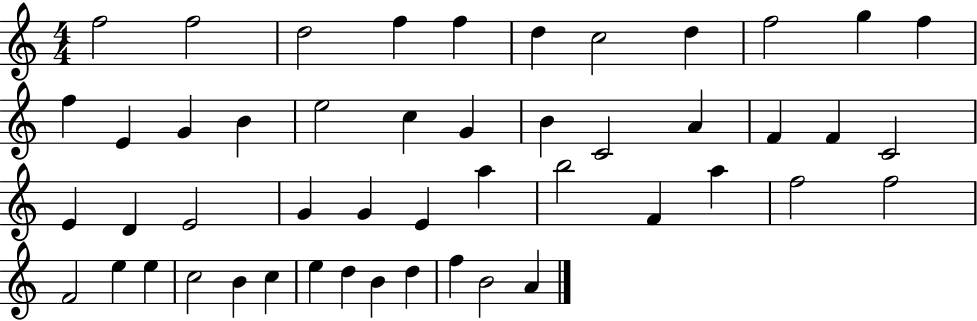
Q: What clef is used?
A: treble